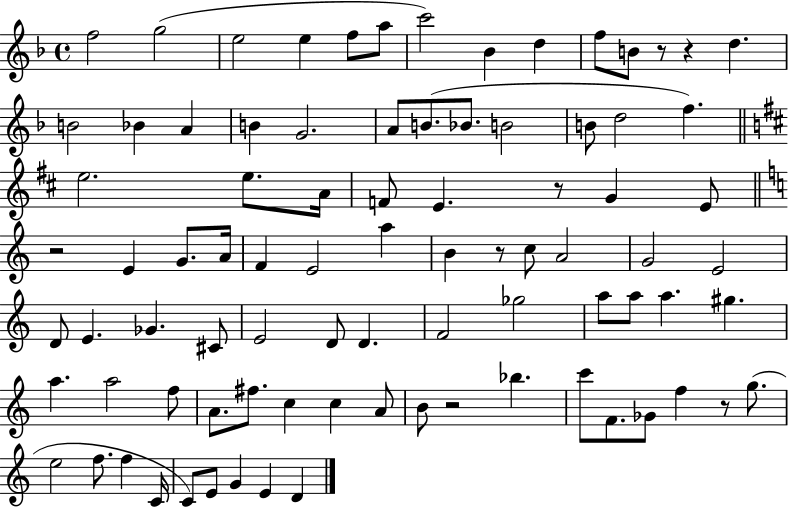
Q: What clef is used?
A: treble